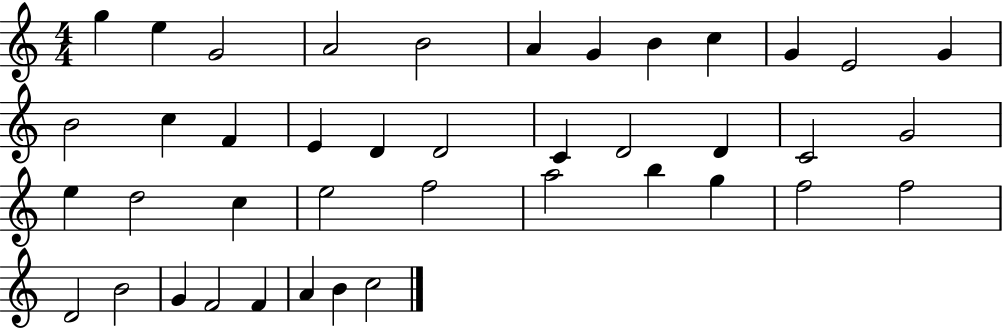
{
  \clef treble
  \numericTimeSignature
  \time 4/4
  \key c \major
  g''4 e''4 g'2 | a'2 b'2 | a'4 g'4 b'4 c''4 | g'4 e'2 g'4 | \break b'2 c''4 f'4 | e'4 d'4 d'2 | c'4 d'2 d'4 | c'2 g'2 | \break e''4 d''2 c''4 | e''2 f''2 | a''2 b''4 g''4 | f''2 f''2 | \break d'2 b'2 | g'4 f'2 f'4 | a'4 b'4 c''2 | \bar "|."
}